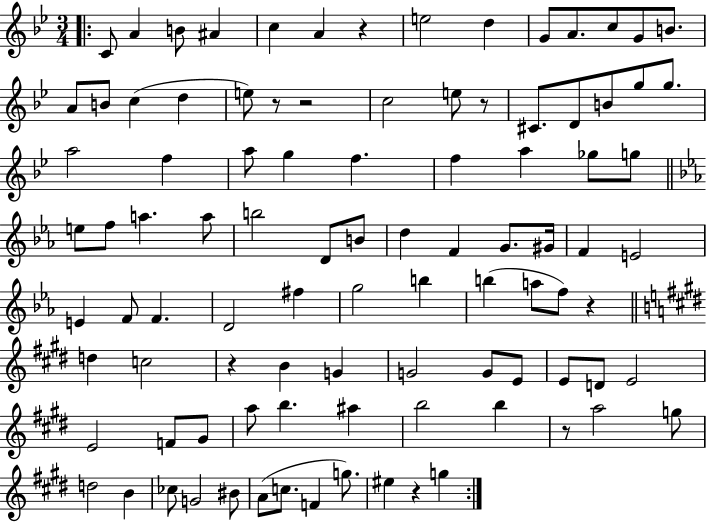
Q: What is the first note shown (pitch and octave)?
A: C4